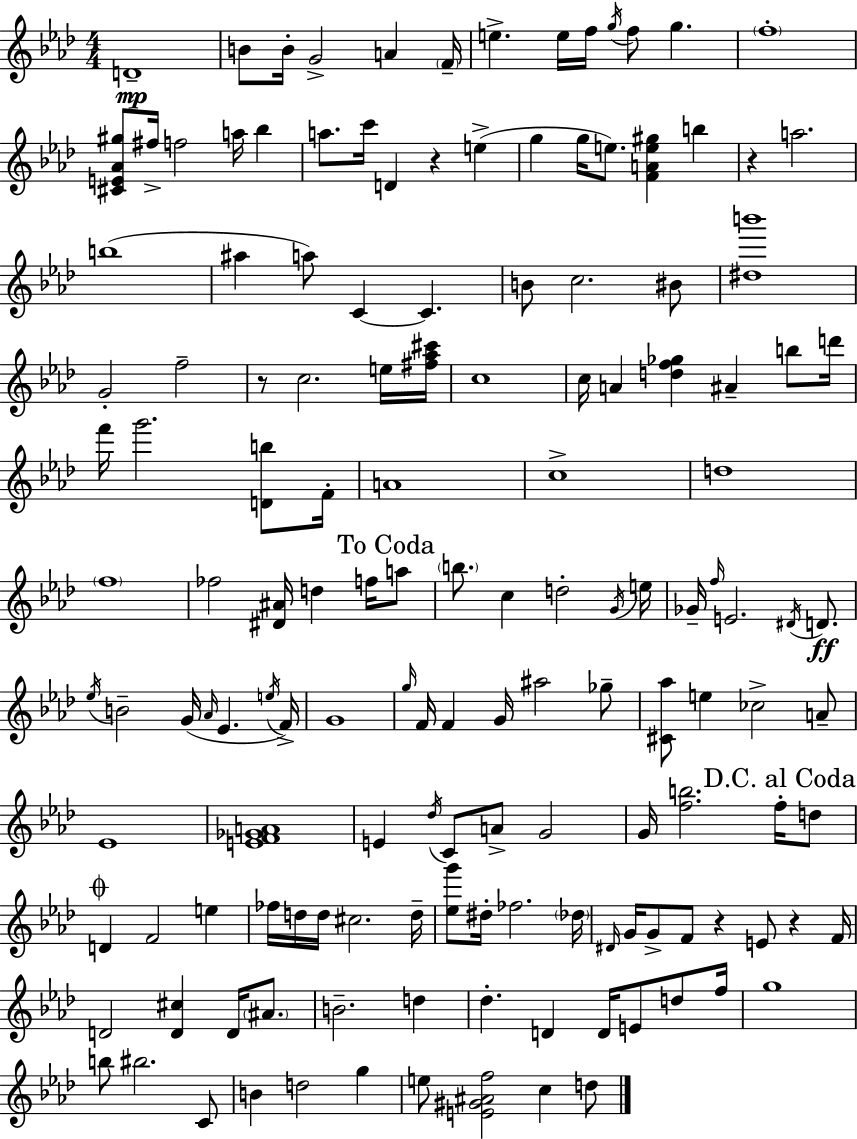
X:1
T:
M:4/4
L:1/8
K:Fm
!mp!!tenuto!=D8 | =B .=B/2 !accent!G4 =A2 !tenuto!F/2 | !accent!=e3 =e/2 f/2 {/g/2} f g3 | .f8 |
[^C=EA^g] !accent!^f/2 =f4 =a/2 b2 | =a3/2 c'/2 =D2 z2 (!accent!=e2 | g2 g/2 =e3/2) [F=A=e^g]2 =b2 | z2 =a6 |
(=b8 | ^a2 =a) C2- C3 | =B c6 ^B | [^d=b']8 |
.G4 !tenuto!f4 | z c6 =e/2 [^fa^c']/2 | c8 | c/2 =A2 [=df_g]2 !tenuto!^A2 =b =d'/2 |
f'/2 g'6 [=D=b] .F/2 | =A8 | !accent!c8 | =d8 |
f8 | _f4 [^D^A]/2 =d2 =f/2 =a "^To Coda"| =b3/2 c2 .=d4 {/G/2} =e/2 | !tenuto!_G/2 {f/2} =E6 {/^D/2} !ff!=D3/2 |
{/e/2} !tenuto!=B4 (G/2 {A/2} E3 {/=e/2} !accent!F/2) | G8 | {g/2} F/2 F2 G/2 ^a4 !tenuto!_g | [^Ca] =e2 !accent!_c4 !tenuto!=A |
E8 | [=EF_G=A]8 | =E2 {/d/2} C !accent!=A G4 | G/2 [f=b]6 .f/2 =d "^D.C. al Coda"|
!coda!=D2 F4 =e2 | _f/2 =d/2 =d/2 ^c6 !tenuto!=d/2 | [eg'] .^d/2 _f6 _d/2 | {^D/2} G/2 !accent!G F z2 =E z2 F/2 |
=D4 [=D^c]2 =D/2 ^A3/2 | !tenuto!=B6 =d2 | .d3 =D2 =D/2 =E =d f/2 | g8 |
=b ^b6 C | =B2 =d4 g2 | =e [=E^G^Af]4 c2 =d |]